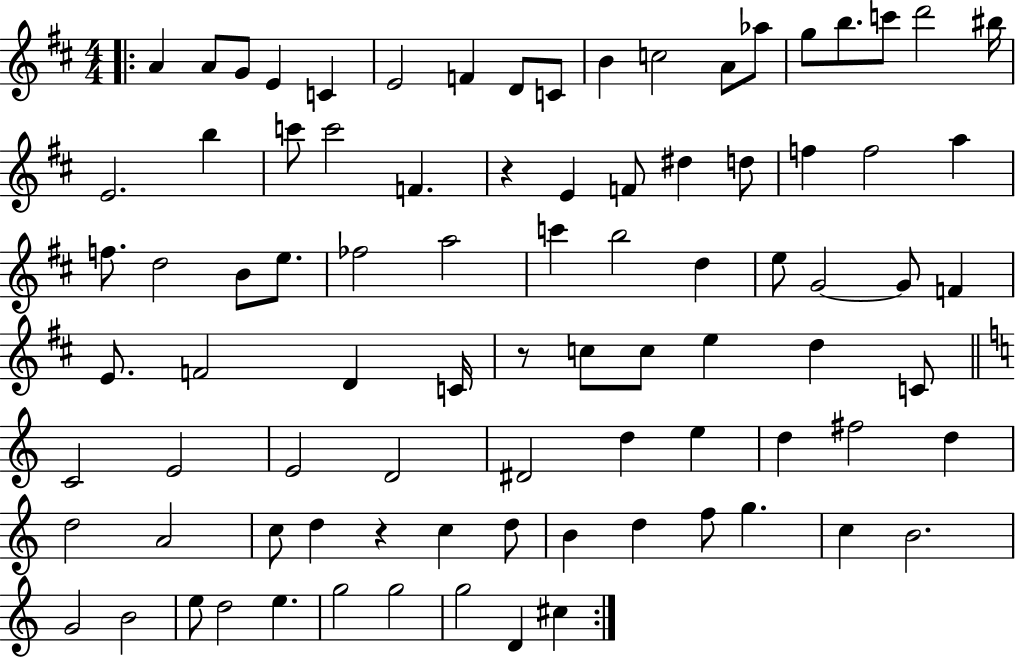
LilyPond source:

{
  \clef treble
  \numericTimeSignature
  \time 4/4
  \key d \major
  \repeat volta 2 { \bar ".|:" a'4 a'8 g'8 e'4 c'4 | e'2 f'4 d'8 c'8 | b'4 c''2 a'8 aes''8 | g''8 b''8. c'''8 d'''2 bis''16 | \break e'2. b''4 | c'''8 c'''2 f'4. | r4 e'4 f'8 dis''4 d''8 | f''4 f''2 a''4 | \break f''8. d''2 b'8 e''8. | fes''2 a''2 | c'''4 b''2 d''4 | e''8 g'2~ g'8 f'4 | \break e'8. f'2 d'4 c'16 | r8 c''8 c''8 e''4 d''4 c'8 | \bar "||" \break \key c \major c'2 e'2 | e'2 d'2 | dis'2 d''4 e''4 | d''4 fis''2 d''4 | \break d''2 a'2 | c''8 d''4 r4 c''4 d''8 | b'4 d''4 f''8 g''4. | c''4 b'2. | \break g'2 b'2 | e''8 d''2 e''4. | g''2 g''2 | g''2 d'4 cis''4 | \break }
}